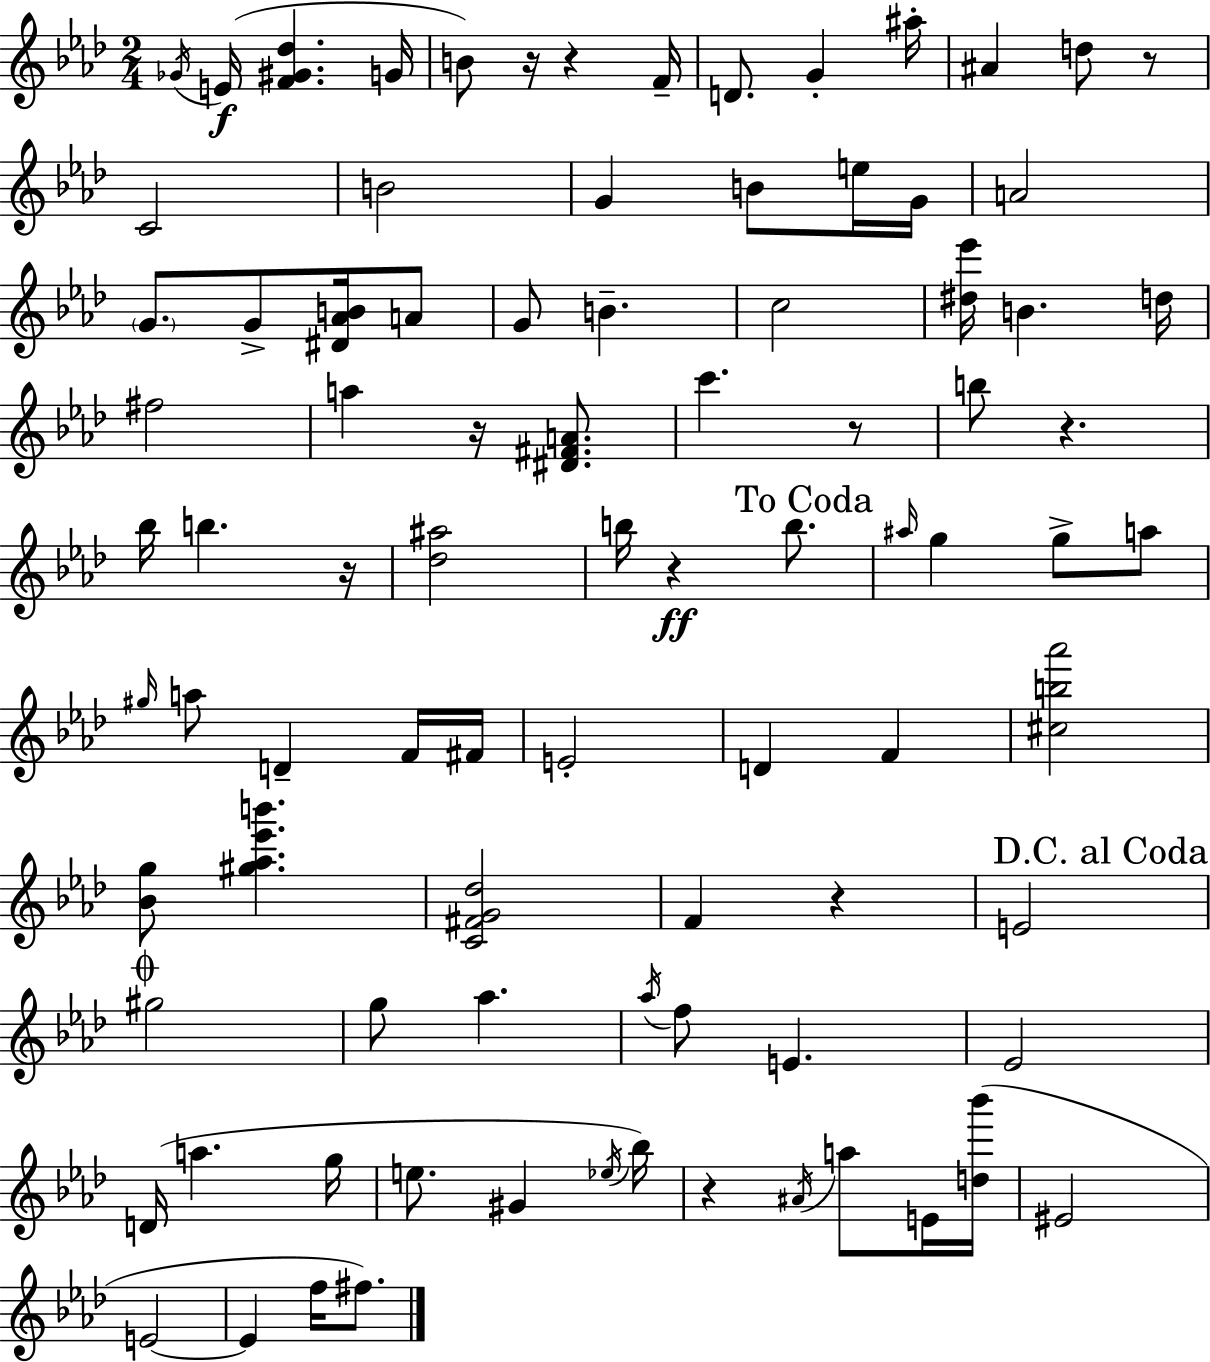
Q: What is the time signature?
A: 2/4